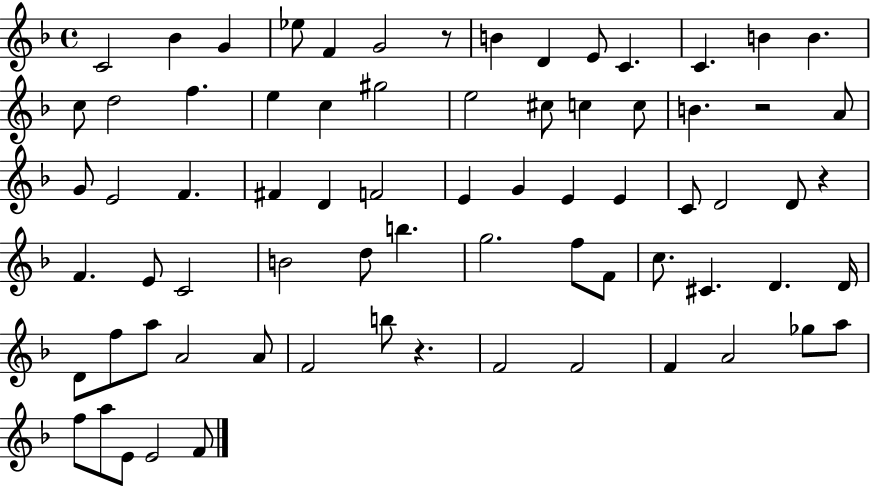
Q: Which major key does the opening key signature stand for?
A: F major